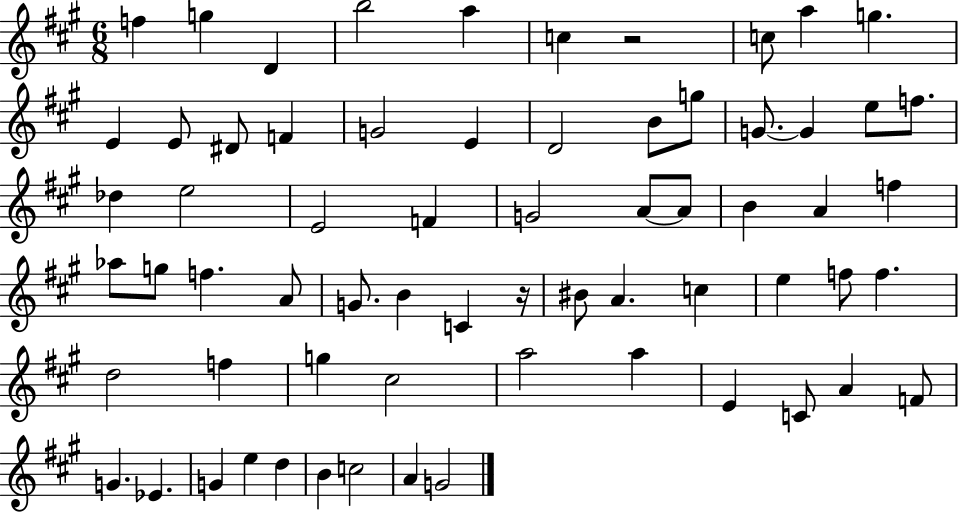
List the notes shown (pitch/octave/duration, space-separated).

F5/q G5/q D4/q B5/h A5/q C5/q R/h C5/e A5/q G5/q. E4/q E4/e D#4/e F4/q G4/h E4/q D4/h B4/e G5/e G4/e. G4/q E5/e F5/e. Db5/q E5/h E4/h F4/q G4/h A4/e A4/e B4/q A4/q F5/q Ab5/e G5/e F5/q. A4/e G4/e. B4/q C4/q R/s B#4/e A4/q. C5/q E5/q F5/e F5/q. D5/h F5/q G5/q C#5/h A5/h A5/q E4/q C4/e A4/q F4/e G4/q. Eb4/q. G4/q E5/q D5/q B4/q C5/h A4/q G4/h